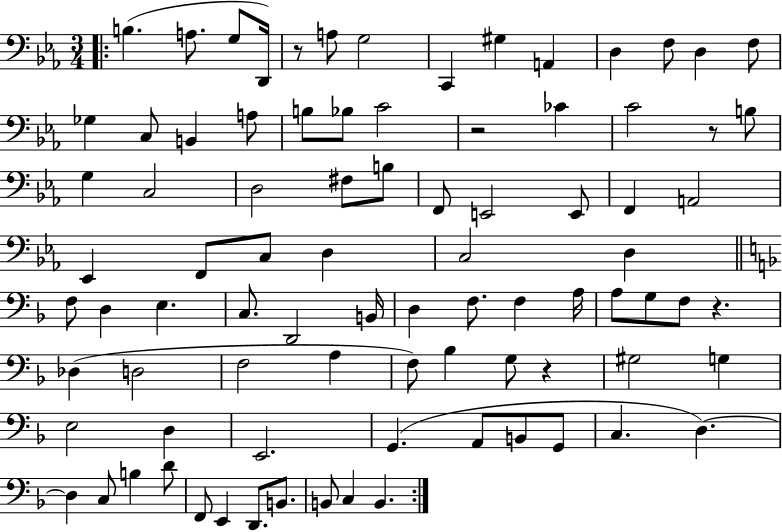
B3/q. A3/e. G3/e D2/s R/e A3/e G3/h C2/q G#3/q A2/q D3/q F3/e D3/q F3/e Gb3/q C3/e B2/q A3/e B3/e Bb3/e C4/h R/h Cb4/q C4/h R/e B3/e G3/q C3/h D3/h F#3/e B3/e F2/e E2/h E2/e F2/q A2/h Eb2/q F2/e C3/e D3/q C3/h D3/q F3/e D3/q E3/q. C3/e. D2/h B2/s D3/q F3/e. F3/q A3/s A3/e G3/e F3/e R/q. Db3/q D3/h F3/h A3/q F3/e Bb3/q G3/e R/q G#3/h G3/q E3/h D3/q E2/h. G2/q. A2/e B2/e G2/e C3/q. D3/q. D3/q C3/e B3/q D4/e F2/e E2/q D2/e. B2/e. B2/e C3/q B2/q.